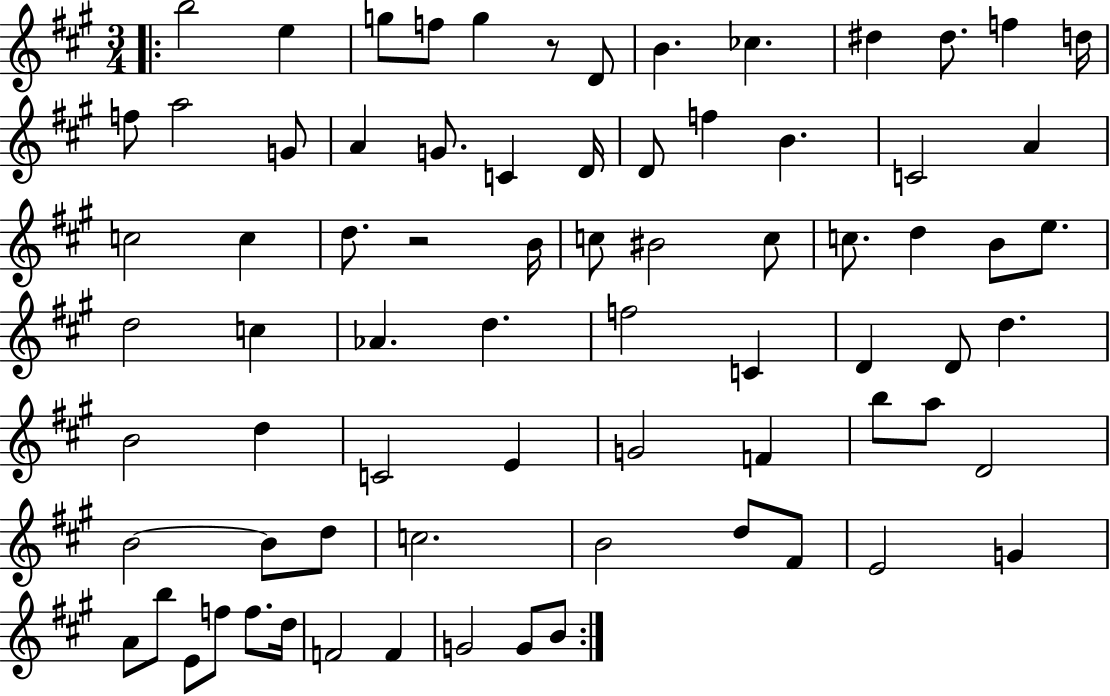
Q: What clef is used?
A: treble